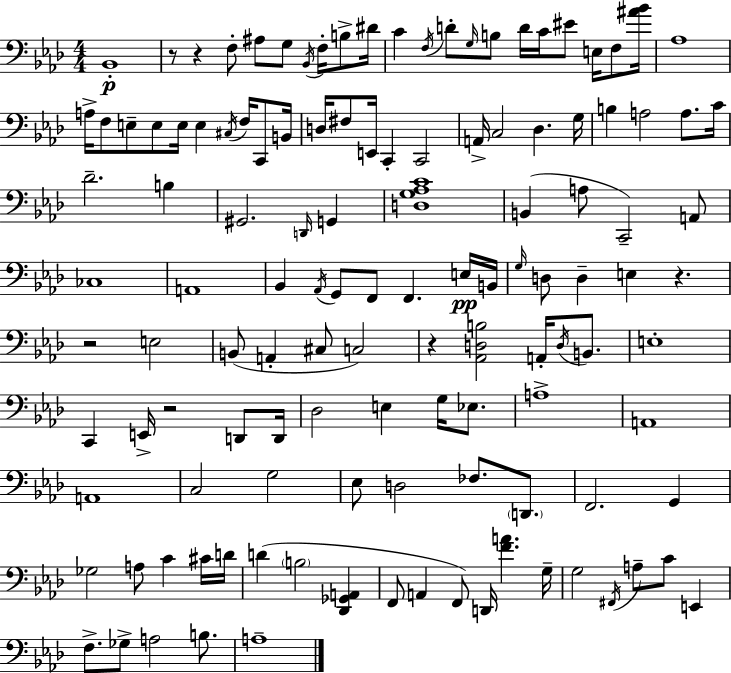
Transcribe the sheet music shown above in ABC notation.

X:1
T:
M:4/4
L:1/8
K:Ab clef=bass
!p!.B,,8 | z z2 .F, ^A, G, {/B,,/2} .F,/2 !accent!=B, ^D/2 | C2 {/F,/2} .=D {G,/2} =B, =D/2 C/2 ^E =E,/2 F, [^A_B]/2 | A,8 |
!accent!=A,/2 F, !tenuto!=E, =E, =E,/2 =E,2 {/^C,/2} F,/2 =C,, =B,,/2 | =D,/2 ^F, =E,,/2 .C,,2 C,,4 | !accent!=A,,/2 C,4 D,3 G,/2 | =B,2 =A,4 =A,3/2 C/2 |
!tenuto!D6 =B,2 | ^G,,6 {=D,,/2} =G,,2 | [=D,G,A,C]8 | (=B,,2 =A, !tenuto!C,,4) =A,, |
_C,8 | =A,,8 | B,,2 {/A,,/2} G,, F,, F,,3 !pp!=E,/2 =B,,/2 | {G,/2} =D, !tenuto!=D,2 =E,2 z3 |
z4 =E,4 | (=B,, .=A,,2 ^C, =C,4) | z2 [A,,=D,=B,]4 .=A,,/2 {/=D,/2} =B,,3/2 | .=E,8 |
C,,2 !accent!=E,,/2 z4 =D,, =D,,/2 | D,4 =E,2 G,/2 _E,3/2 | !accent!=A,8 | =A,,8 |
=A,,8 | C,4 G,4 | E, =D,4 _F,3/2 =D,,3/2 | F,,6 G,,2 |
_G,4 =A, C2 ^C/2 =D/2 | (=D2 =B,4 [_D,,_G,,=A,,]2 | F,, =A,,2 F,,) =D,,/2 [F=A]3 !tenuto!G,/2 | G,4 {/^F,,/2} !tenuto!=A, C =E,,2 |
!accent!F,3/2 !accent!_G, =A,4 =B,3/2 | !tenuto!=A,8 |]